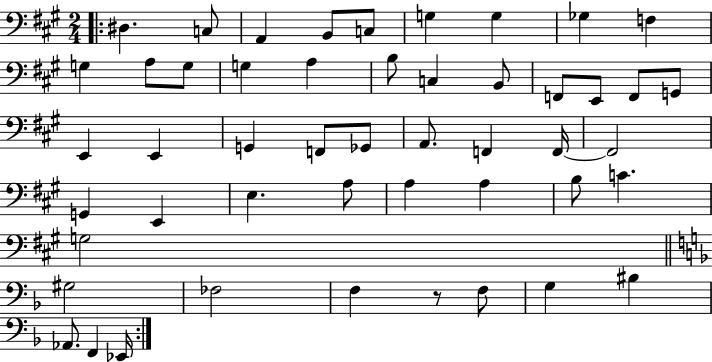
{
  \clef bass
  \numericTimeSignature
  \time 2/4
  \key a \major
  \repeat volta 2 { \bar ".|:" dis4. c8 | a,4 b,8 c8 | g4 g4 | ges4 f4 | \break g4 a8 g8 | g4 a4 | b8 c4 b,8 | f,8 e,8 f,8 g,8 | \break e,4 e,4 | g,4 f,8 ges,8 | a,8. f,4 f,16~ | f,2 | \break g,4 e,4 | e4. a8 | a4 a4 | b8 c'4. | \break g2 | \bar "||" \break \key d \minor gis2 | fes2 | f4 r8 f8 | g4 bis4 | \break aes,8. f,4 ees,16 | }
}